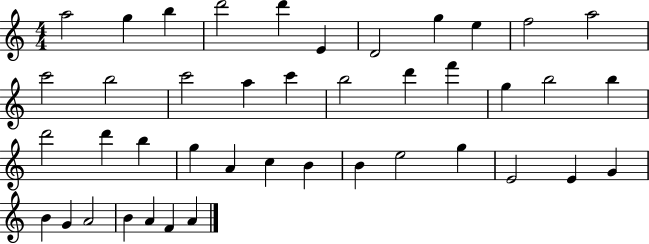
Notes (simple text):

A5/h G5/q B5/q D6/h D6/q E4/q D4/h G5/q E5/q F5/h A5/h C6/h B5/h C6/h A5/q C6/q B5/h D6/q F6/q G5/q B5/h B5/q D6/h D6/q B5/q G5/q A4/q C5/q B4/q B4/q E5/h G5/q E4/h E4/q G4/q B4/q G4/q A4/h B4/q A4/q F4/q A4/q